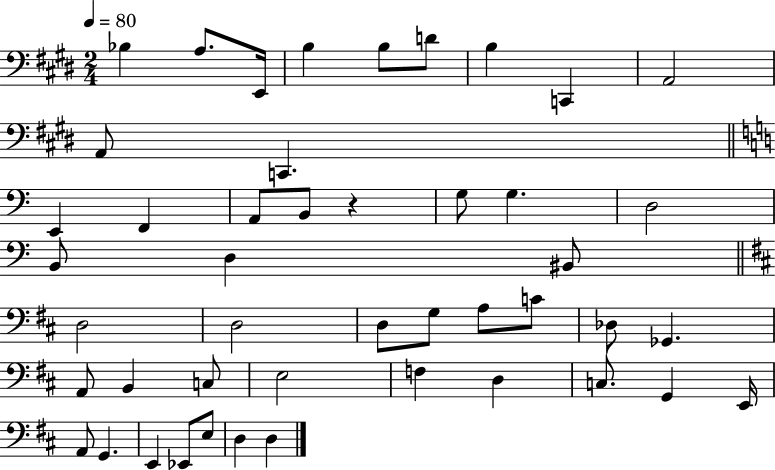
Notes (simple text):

Bb3/q A3/e. E2/s B3/q B3/e D4/e B3/q C2/q A2/h A2/e C2/q. E2/q F2/q A2/e B2/e R/q G3/e G3/q. D3/h B2/e D3/q B#2/e D3/h D3/h D3/e G3/e A3/e C4/e Db3/e Gb2/q. A2/e B2/q C3/e E3/h F3/q D3/q C3/e. G2/q E2/s A2/e G2/q. E2/q Eb2/e E3/e D3/q D3/q